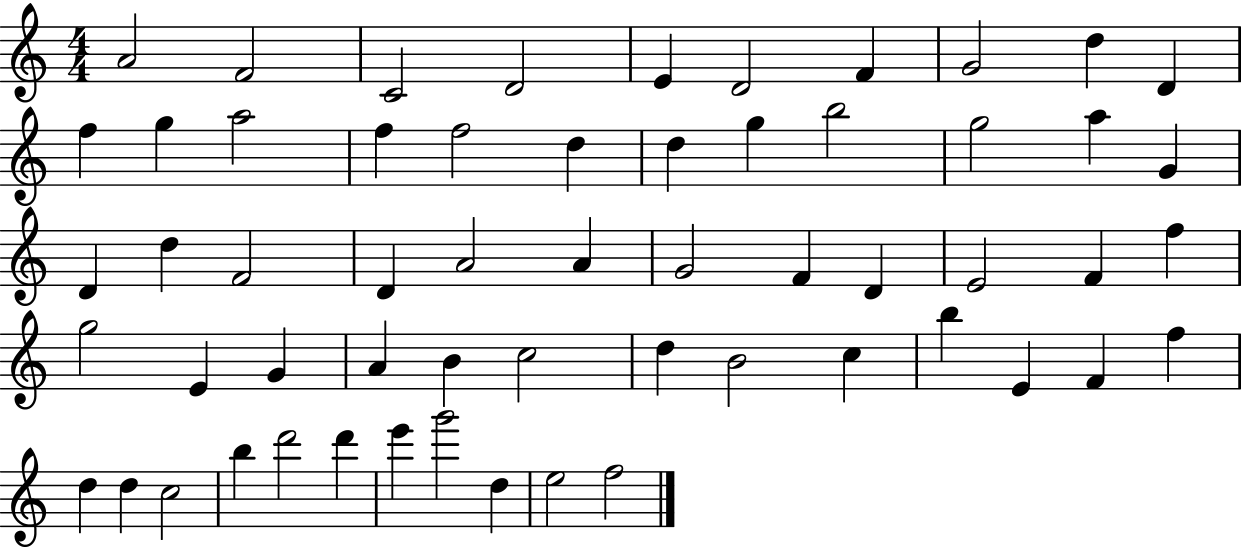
A4/h F4/h C4/h D4/h E4/q D4/h F4/q G4/h D5/q D4/q F5/q G5/q A5/h F5/q F5/h D5/q D5/q G5/q B5/h G5/h A5/q G4/q D4/q D5/q F4/h D4/q A4/h A4/q G4/h F4/q D4/q E4/h F4/q F5/q G5/h E4/q G4/q A4/q B4/q C5/h D5/q B4/h C5/q B5/q E4/q F4/q F5/q D5/q D5/q C5/h B5/q D6/h D6/q E6/q G6/h D5/q E5/h F5/h